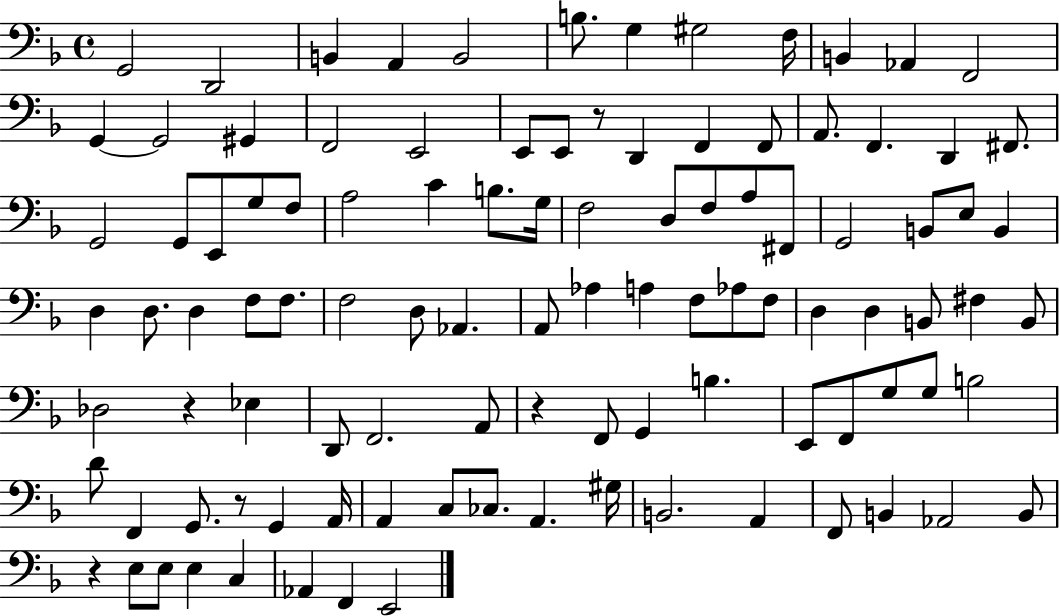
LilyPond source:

{
  \clef bass
  \time 4/4
  \defaultTimeSignature
  \key f \major
  g,2 d,2 | b,4 a,4 b,2 | b8. g4 gis2 f16 | b,4 aes,4 f,2 | \break g,4~ g,2 gis,4 | f,2 e,2 | e,8 e,8 r8 d,4 f,4 f,8 | a,8. f,4. d,4 fis,8. | \break g,2 g,8 e,8 g8 f8 | a2 c'4 b8. g16 | f2 d8 f8 a8 fis,8 | g,2 b,8 e8 b,4 | \break d4 d8. d4 f8 f8. | f2 d8 aes,4. | a,8 aes4 a4 f8 aes8 f8 | d4 d4 b,8 fis4 b,8 | \break des2 r4 ees4 | d,8 f,2. a,8 | r4 f,8 g,4 b4. | e,8 f,8 g8 g8 b2 | \break d'8 f,4 g,8. r8 g,4 a,16 | a,4 c8 ces8. a,4. gis16 | b,2. a,4 | f,8 b,4 aes,2 b,8 | \break r4 e8 e8 e4 c4 | aes,4 f,4 e,2 | \bar "|."
}